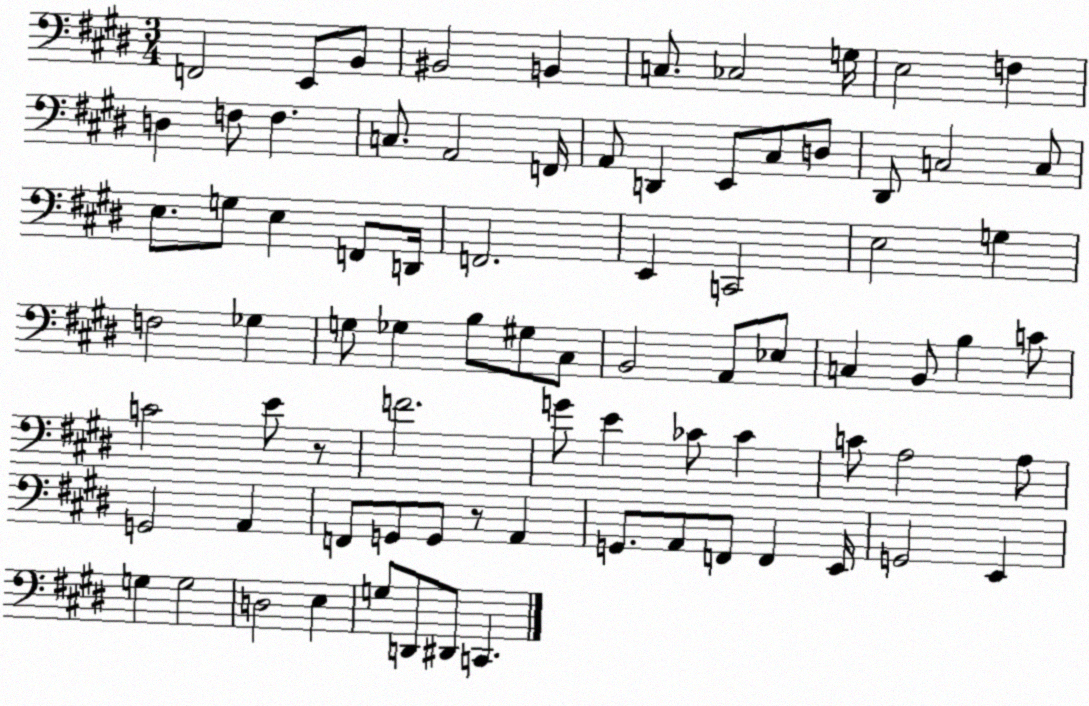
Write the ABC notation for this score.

X:1
T:
M:3/4
L:1/8
K:E clef=bass
=F,,4 E,, B,, | ^B,,4 =B,,2 | =C,3/2 _C,4 =G,/2 | E,4 =F,2 |
=D,2 =F, =F,3 | =C,3/2 A,,4 =F,,/2 | A,, =D,,2 E,, C, =D, | D,, =C,4 =C, |
E,3/2 =G, E,2 =F,, =D,,/2 | =F,,6 | E,,2 =C,,4 | E,4 =G,2 |
=F,4 _G,2 | =G, _G,2 B, ^G, C, | B,,4 A,, _E, | =C,2 B,, B,2 =C |
=C4 E z | =F6 | =G E2 _C _C2 | =C A,4 A, |
=G,,4 A,,2 | =F,, =G,, =G,, z A,,2 | =G,,3/2 A,, =F,, =F,,2 E,,/2 | =G,,4 E,,2 |
=G,2 =G,4 | =D,4 E,2 | =G, =D,, ^D,, =C,,3 |]